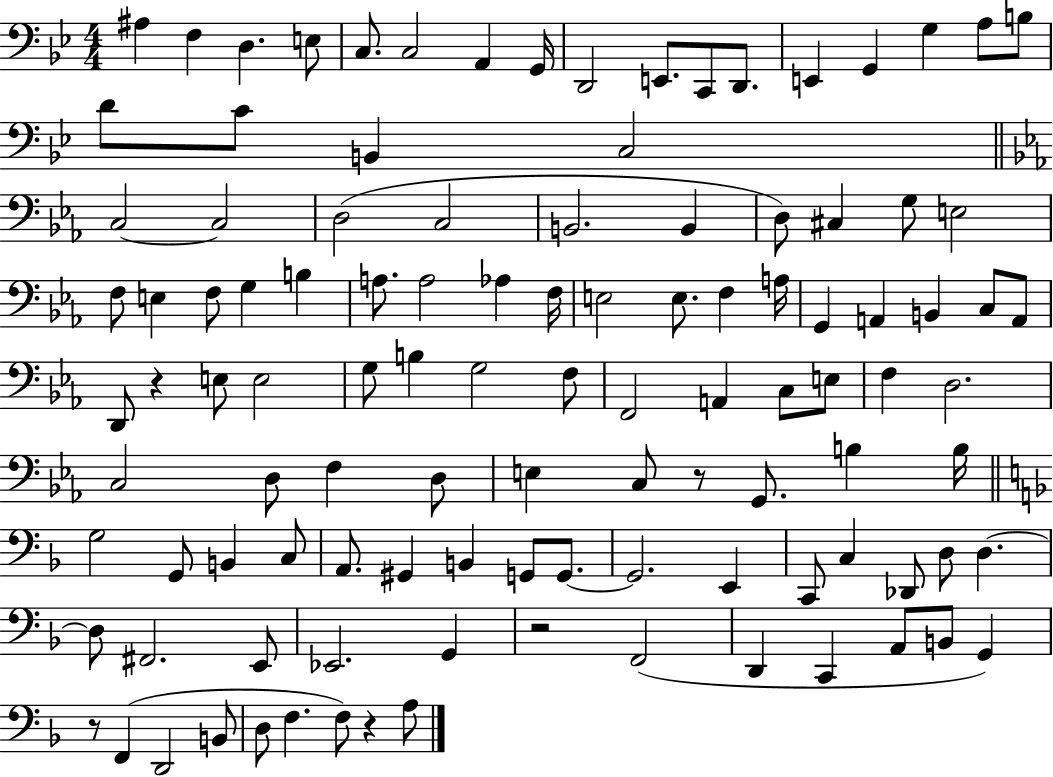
{
  \clef bass
  \numericTimeSignature
  \time 4/4
  \key bes \major
  ais4 f4 d4. e8 | c8. c2 a,4 g,16 | d,2 e,8. c,8 d,8. | e,4 g,4 g4 a8 b8 | \break d'8 c'8 b,4 c2 | \bar "||" \break \key ees \major c2~ c2 | d2( c2 | b,2. b,4 | d8) cis4 g8 e2 | \break f8 e4 f8 g4 b4 | a8. a2 aes4 f16 | e2 e8. f4 a16 | g,4 a,4 b,4 c8 a,8 | \break d,8 r4 e8 e2 | g8 b4 g2 f8 | f,2 a,4 c8 e8 | f4 d2. | \break c2 d8 f4 d8 | e4 c8 r8 g,8. b4 b16 | \bar "||" \break \key f \major g2 g,8 b,4 c8 | a,8. gis,4 b,4 g,8 g,8.~ | g,2. e,4 | c,8 c4 des,8 d8 d4.~ | \break d8 fis,2. e,8 | ees,2. g,4 | r2 f,2( | d,4 c,4 a,8 b,8 g,4) | \break r8 f,4( d,2 b,8 | d8 f4. f8) r4 a8 | \bar "|."
}